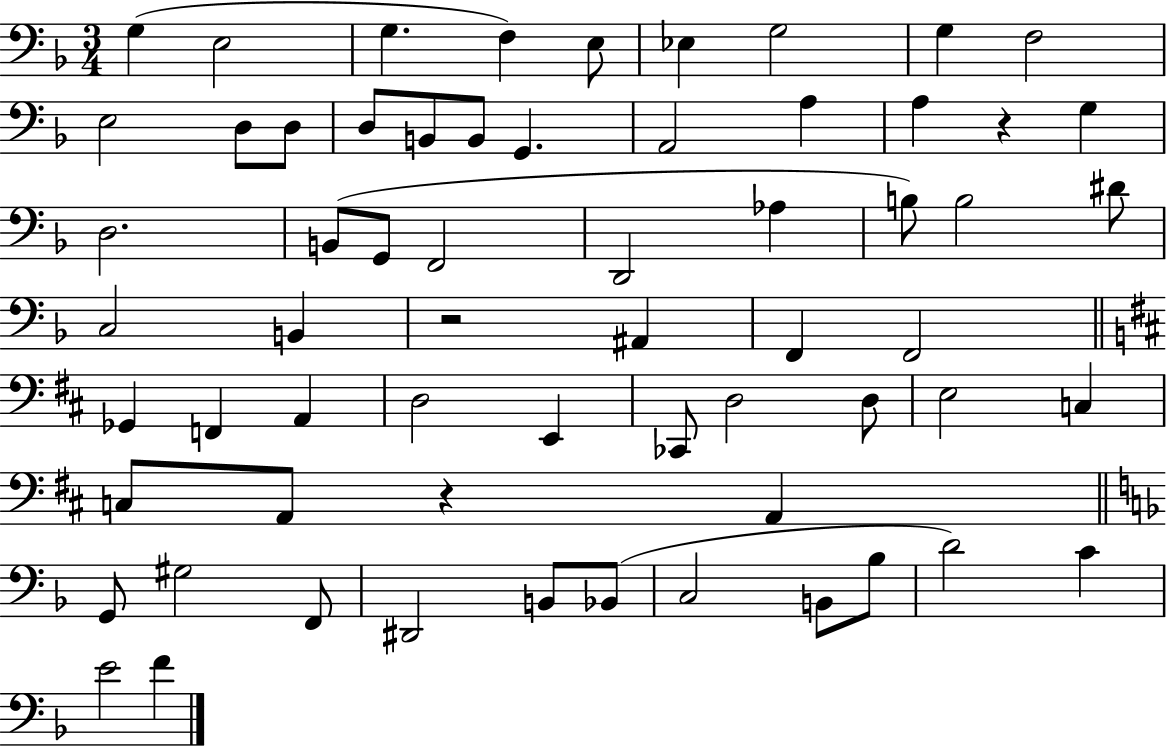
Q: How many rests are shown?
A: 3